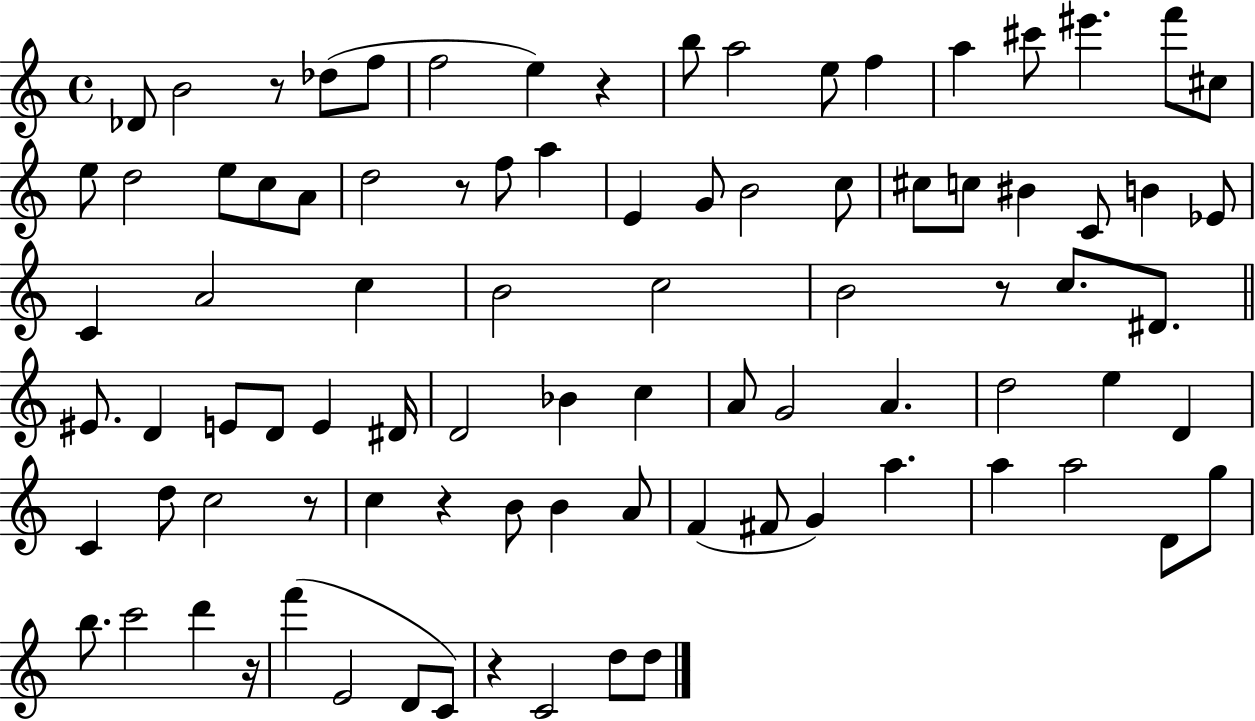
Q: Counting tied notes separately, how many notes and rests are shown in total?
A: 89